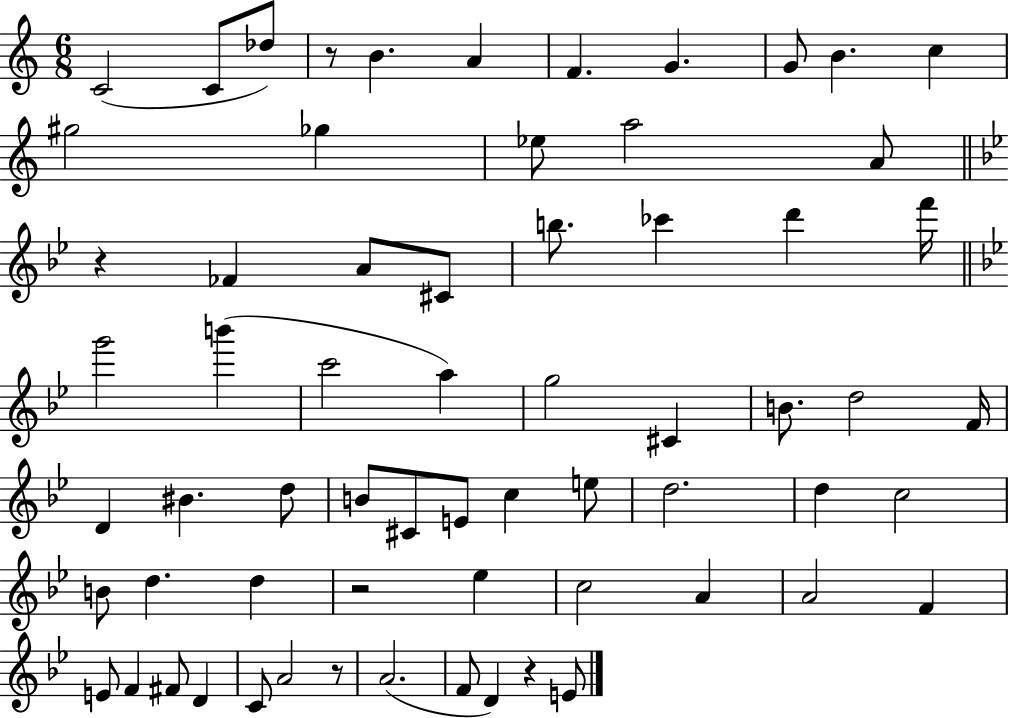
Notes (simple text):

C4/h C4/e Db5/e R/e B4/q. A4/q F4/q. G4/q. G4/e B4/q. C5/q G#5/h Gb5/q Eb5/e A5/h A4/e R/q Fb4/q A4/e C#4/e B5/e. Cb6/q D6/q F6/s G6/h B6/q C6/h A5/q G5/h C#4/q B4/e. D5/h F4/s D4/q B#4/q. D5/e B4/e C#4/e E4/e C5/q E5/e D5/h. D5/q C5/h B4/e D5/q. D5/q R/h Eb5/q C5/h A4/q A4/h F4/q E4/e F4/q F#4/e D4/q C4/e A4/h R/e A4/h. F4/e D4/q R/q E4/e